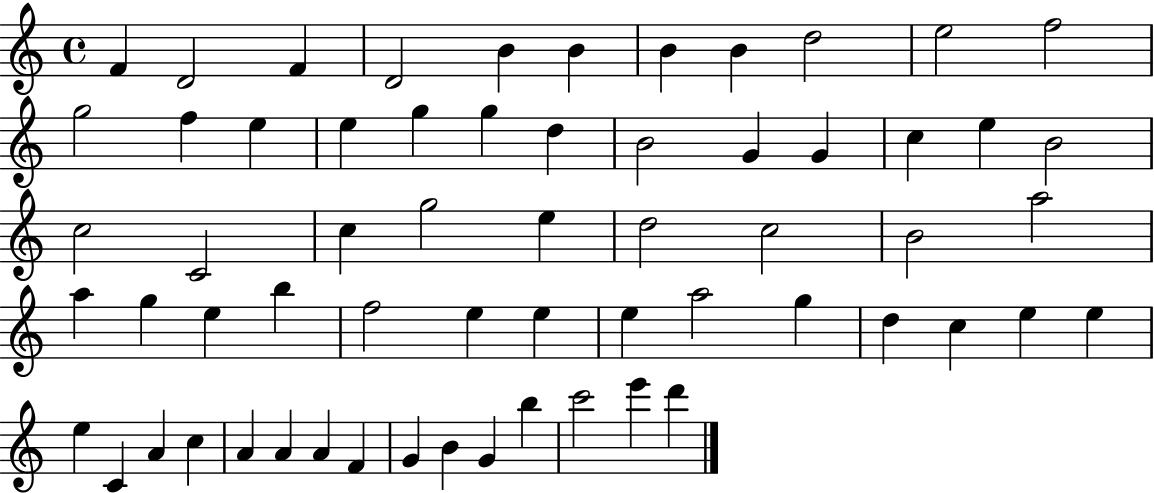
{
  \clef treble
  \time 4/4
  \defaultTimeSignature
  \key c \major
  f'4 d'2 f'4 | d'2 b'4 b'4 | b'4 b'4 d''2 | e''2 f''2 | \break g''2 f''4 e''4 | e''4 g''4 g''4 d''4 | b'2 g'4 g'4 | c''4 e''4 b'2 | \break c''2 c'2 | c''4 g''2 e''4 | d''2 c''2 | b'2 a''2 | \break a''4 g''4 e''4 b''4 | f''2 e''4 e''4 | e''4 a''2 g''4 | d''4 c''4 e''4 e''4 | \break e''4 c'4 a'4 c''4 | a'4 a'4 a'4 f'4 | g'4 b'4 g'4 b''4 | c'''2 e'''4 d'''4 | \break \bar "|."
}